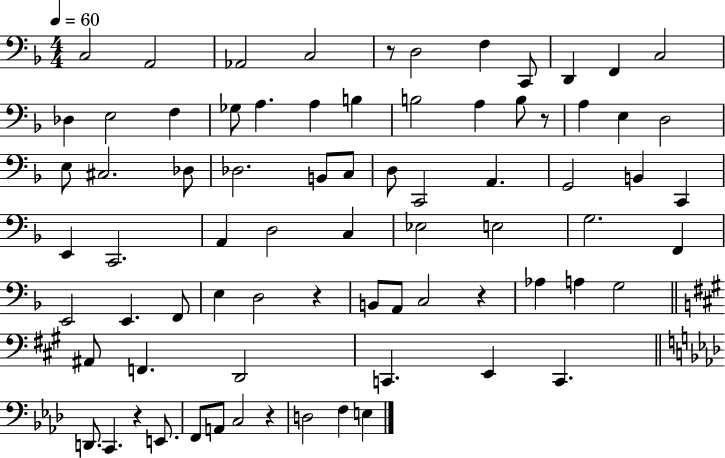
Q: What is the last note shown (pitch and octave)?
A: E3